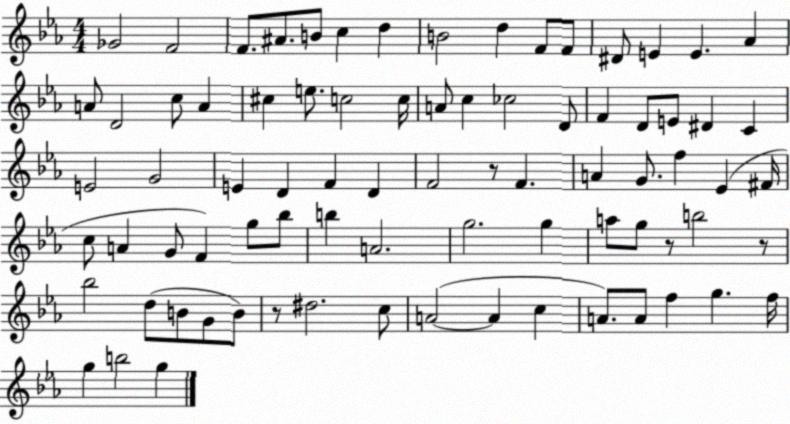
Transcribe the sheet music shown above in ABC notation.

X:1
T:
M:4/4
L:1/8
K:Eb
_G4 F4 | F3/2 ^A3/2 =B c2 d2 | =B4 d2 F F | ^D =E2 =E3 A2 |
=A D4 c =A2 | ^c2 =e3/2 =c4 =c/2 | =A c2 _c4 D | F2 D =E ^D2 C2 |
=E4 G4 | =E2 D2 F2 D2 | F4 z F3 | =A2 G3/2 f2 (E2 ^F/2 |
c =A2 G F2) g b | =b2 =A6 | g6 g2 | =a g z =b4 z |
b4 (d =B G =B) | z ^d6 c | (=A4- =A2 c2 | =A3/2) =A f2 g3 f/2 |
g2 =b4 g2 |]